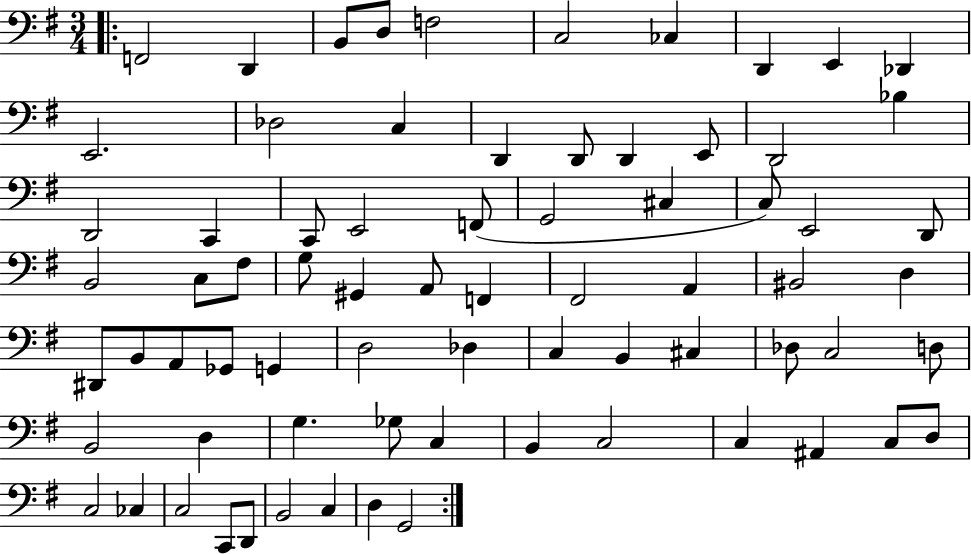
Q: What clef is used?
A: bass